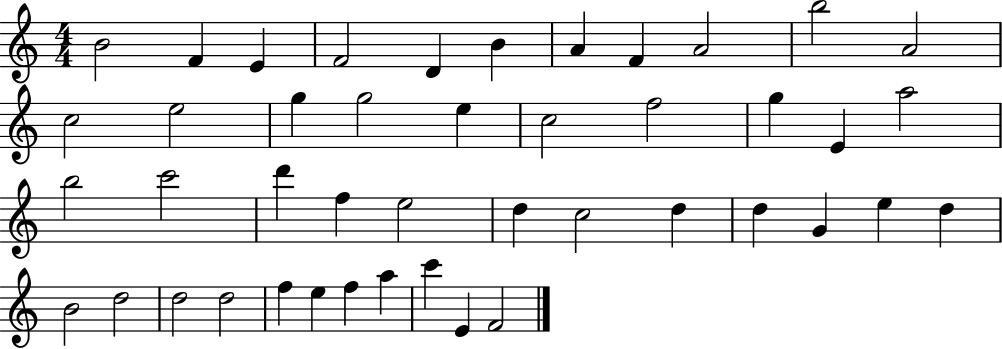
X:1
T:
M:4/4
L:1/8
K:C
B4 F2 E2 | F4 D2 B2 | A2 F2 A4 | b4 A4 |
c4 e4 | g2 g4 e2 | c4 f4 | g2 E2 a4 |
b4 c'4 | d'2 f2 e4 | d2 c4 d2 | d2 G2 e2 d2 |
B4 d4 | d4 d4 | f2 e2 f2 a2 | c'2 E2 F4 |]